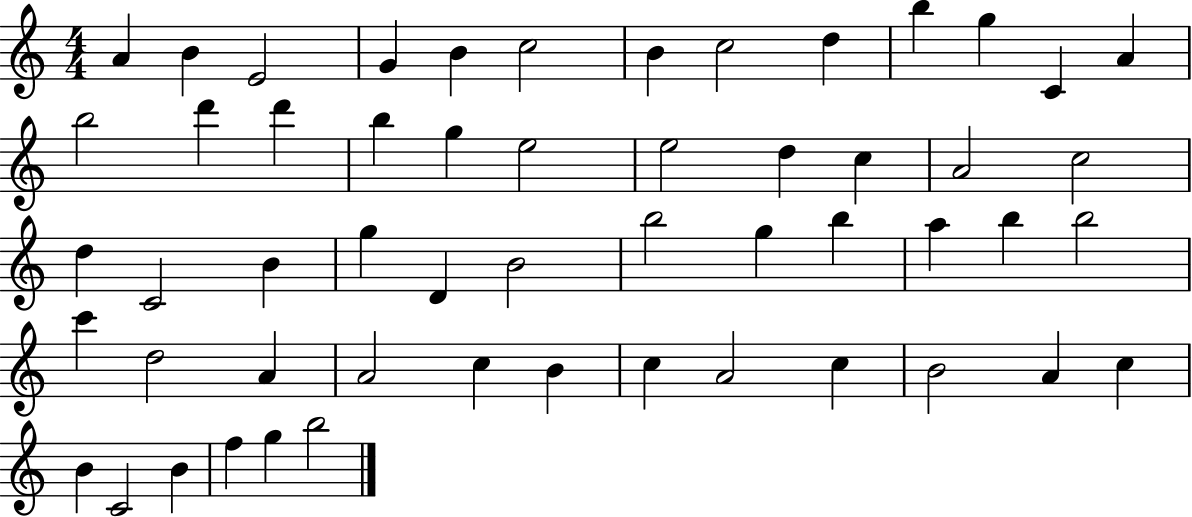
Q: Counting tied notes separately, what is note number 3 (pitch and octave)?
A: E4